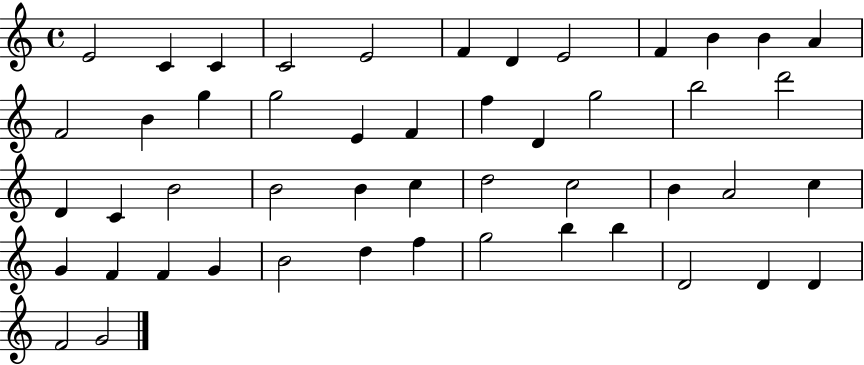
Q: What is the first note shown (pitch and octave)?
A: E4